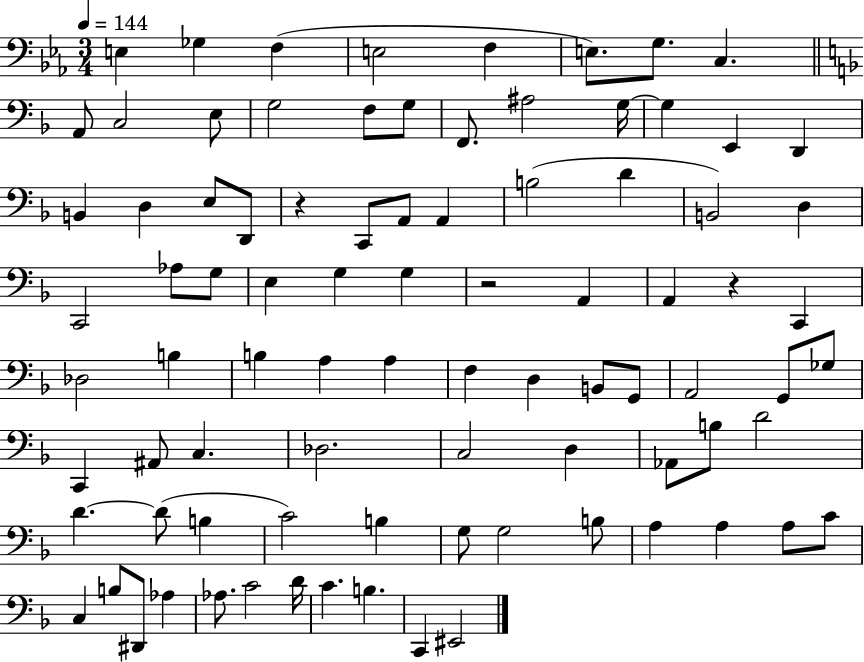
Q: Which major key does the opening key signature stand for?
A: Eb major